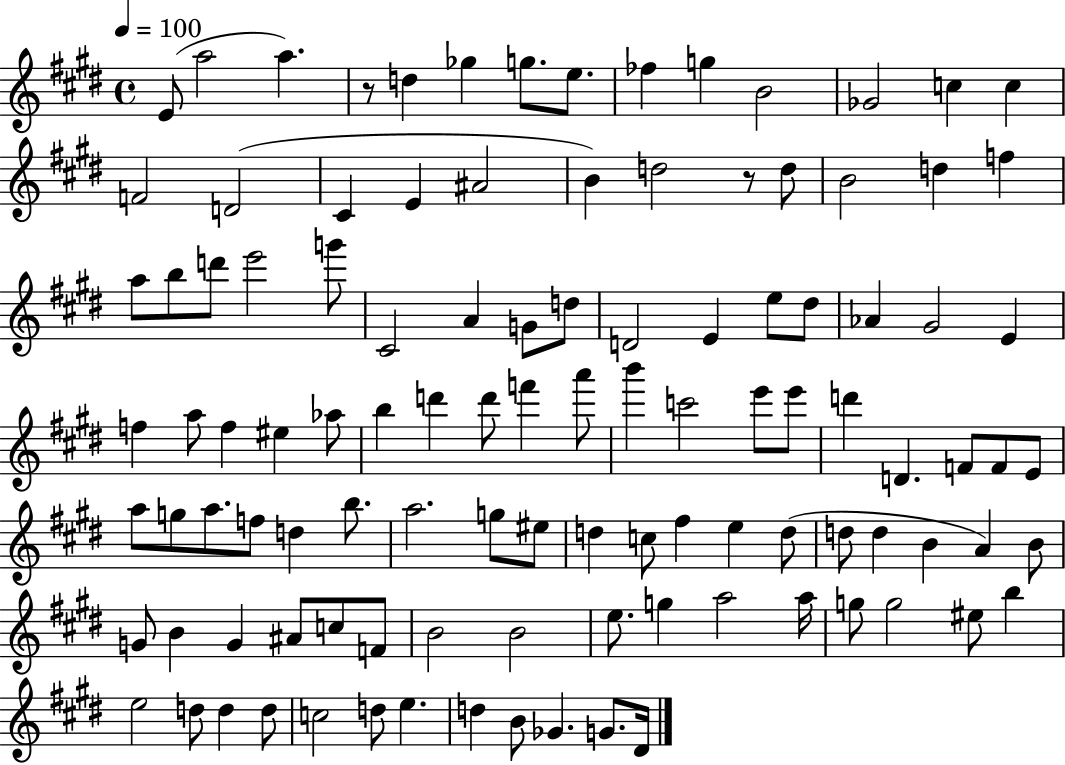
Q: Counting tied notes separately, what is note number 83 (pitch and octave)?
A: C5